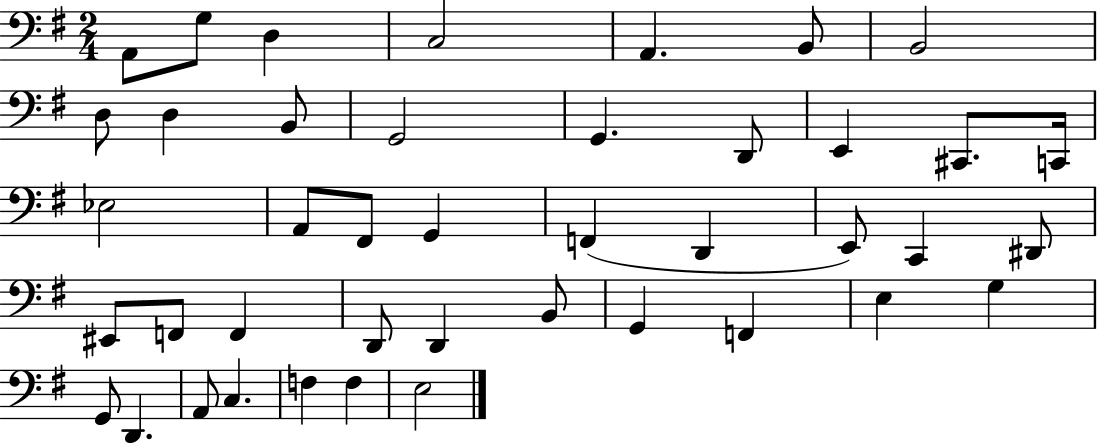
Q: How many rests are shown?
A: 0